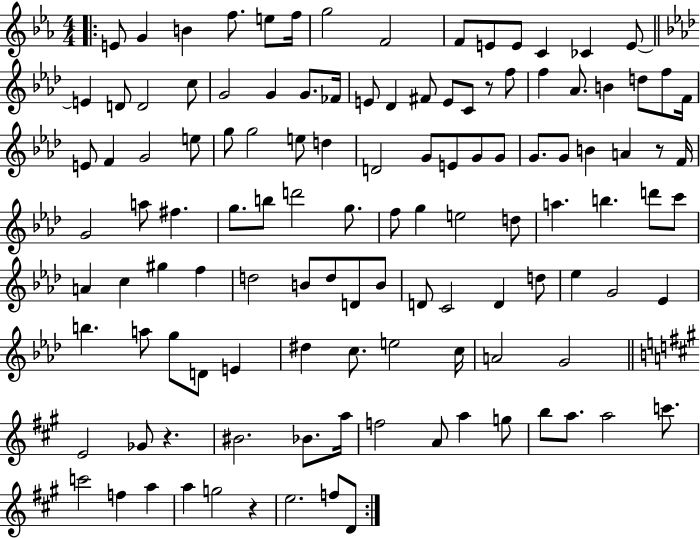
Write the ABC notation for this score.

X:1
T:
M:4/4
L:1/8
K:Eb
|: =E G2 =B2 f3/2 =e f/2 | g4 F4 | F =E =E C2 _C2 =E- ||
K:Ab
=E2 =D =D4 c | G4 G2 G3/2 _F/2 | =E D2 ^F =E C z =f | f2 A3/2 =B2 =d f F/2 |
=E F2 G4 =e | g g4 =e =d2 | =D4 G =E G G | G3/2 G =B2 =A2 z F/2 |
G4 =a ^f3 | g3/2 =b =d'4 g3/2 | f g2 =e4 =d | =a3 =b3 =d' c' |
=A2 c2 ^g2 f2 | =d4 =B =d =D =B | =D C4 =D2 =d | e2 G4 E2 |
=b3 =a g =D =E2 | ^d2 c3/2 =e4 c/2 | =A4 G4 ||
K:A
E4 _G z3 | ^B6 _B3/2 a/2 | =f4 A a2 =g | b a3/2 a4 =c'3/2 |
=c'4 =f2 a2 | a2 =g4 z2 | e6 =f D :|